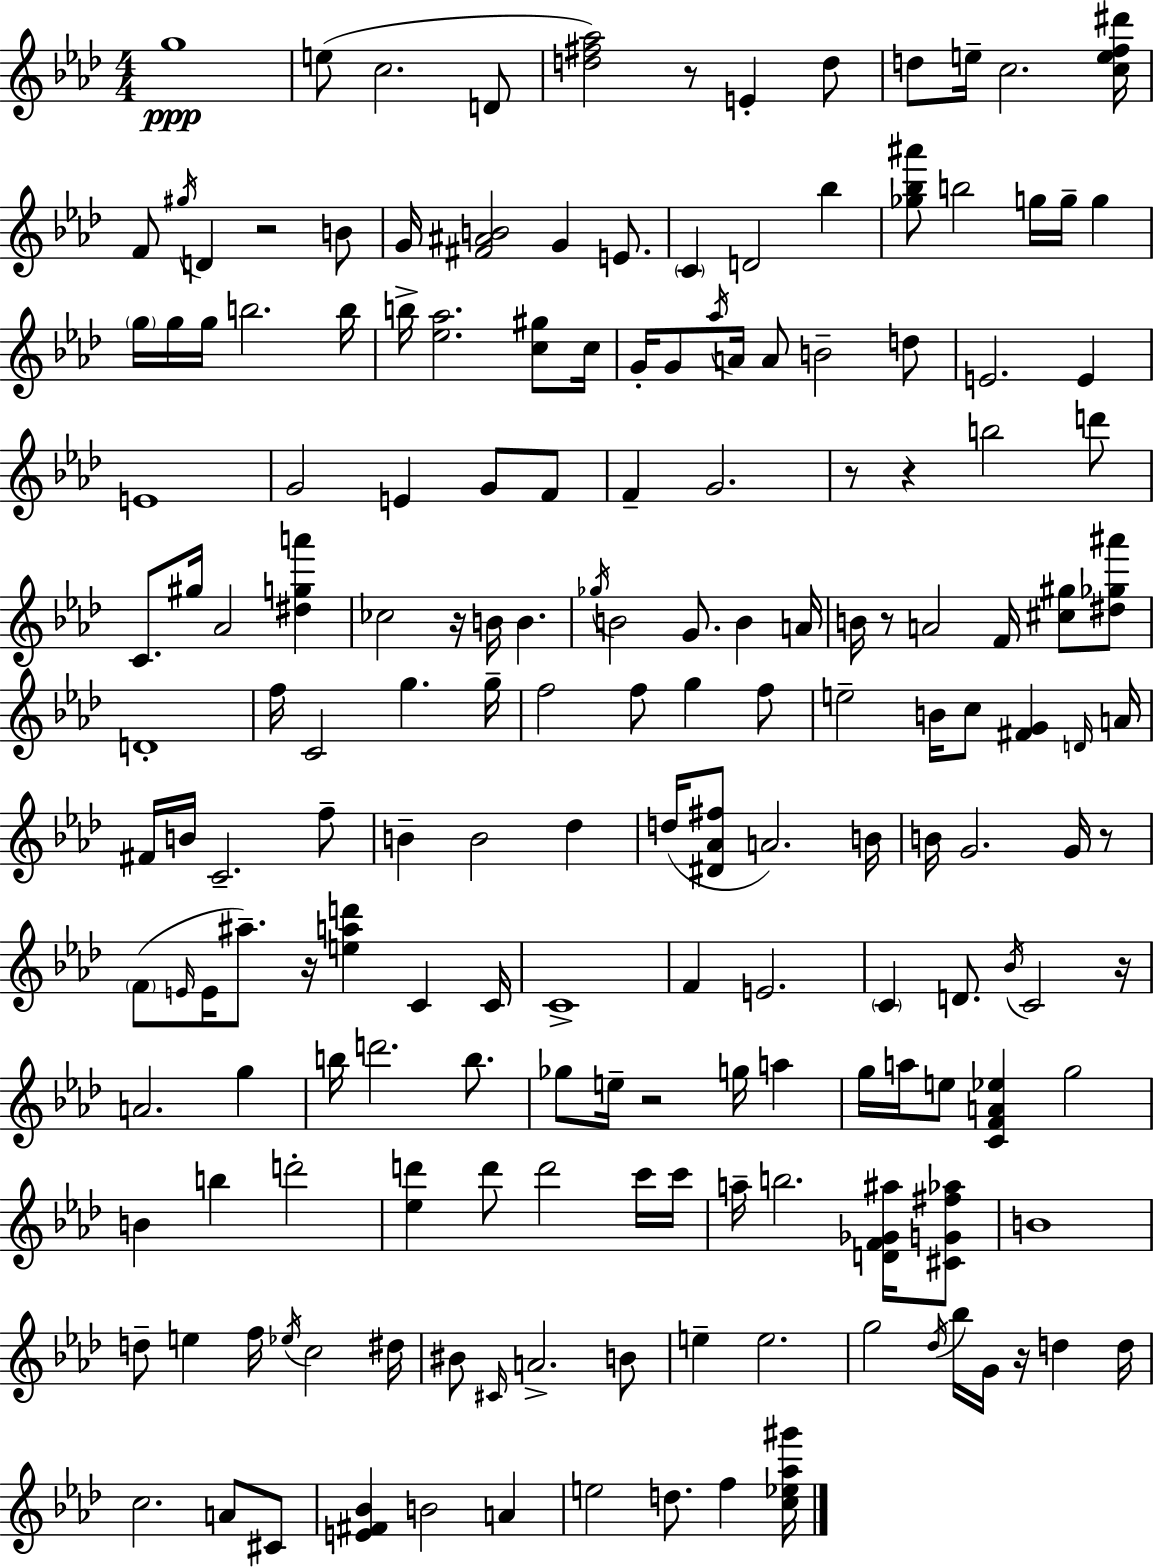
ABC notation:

X:1
T:
M:4/4
L:1/8
K:Fm
!ppp!g8 | (=e c6 =D | [=d^fa]4) z .=E2 =d | =d !tenuto!=e/2 c6 [c=ef^d']/2 |
F {/^g/2} =D2 z4 =B | G/2 [^F^A=B]4 G2 =E3/2 | C2 =D4 b2 | [_gb^a'] =b4 =g/2 !tenuto!=g/2 =g2 |
g/2 g/2 g/2 =b6 =b/2 | !accent!=b/2 [ea]6 [c^g] c/2 | .G/2 G {/a/2} =A/2 =A !tenuto!=B4 =d | =E6 =E2 |
=E8 | G4 =E2 G F | !tenuto!F2 G6 | z z2 =b4 =d' |
C3/2 ^g/2 A4 [^d=g=a']2 | _c4 z/2 =B/2 =B3 | {/_g/2} =B4 =G3/2 =B2 =A/2 | =B/2 z =A4 F/2 [^c^g] [^d_g^a'] |
.=D8 | f/2 C4 g3 !tenuto!g/2 | f4 f g2 f | !tenuto!=e4 =B/2 c [^FG]2 {=D/2} =A/2 |
^F/2 =B/2 !tenuto!C6 !tenuto!=f | !tenuto!=B2 =B4 d2 | (=d/2 [^DA^f] =A6) =B/2 | =B/2 G6 G/2 z |
(F {=E/2} =E/2 !tenuto!^a3/2) z/2 [=e=a=d']2 C2 C/2 | !accent!C8 | F2 =E6 | C2 =D3/2 {/B/2} C4 z/2 |
=A6 g2 | =b/2 =d'6 =b3/2 | _g !tenuto!=e/2 z4 =g/2 =a2 | g/2 =a/2 =e [CF=A_e]2 g4 |
=B2 =b2 .=d'4 | [e=d']2 =d' =d'4 c'/2 c'/2 | !tenuto!=a/2 =b6 [=DF_G^a]/2 [^C=G^f_a] | =B8 |
!tenuto!=d =e2 f/2 {/_e/2} c4 ^d/2 | ^B {^C/2} !accent!=A6 =B | !tenuto!=e2 =e6 | g4 {/d/2} b/2 G/2 z/2 =d2 =d/2 |
c6 =A ^C | [=E^FB]2 =B4 =A2 | =e4 =d3/2 f2 [c_ea^g']/2 |]